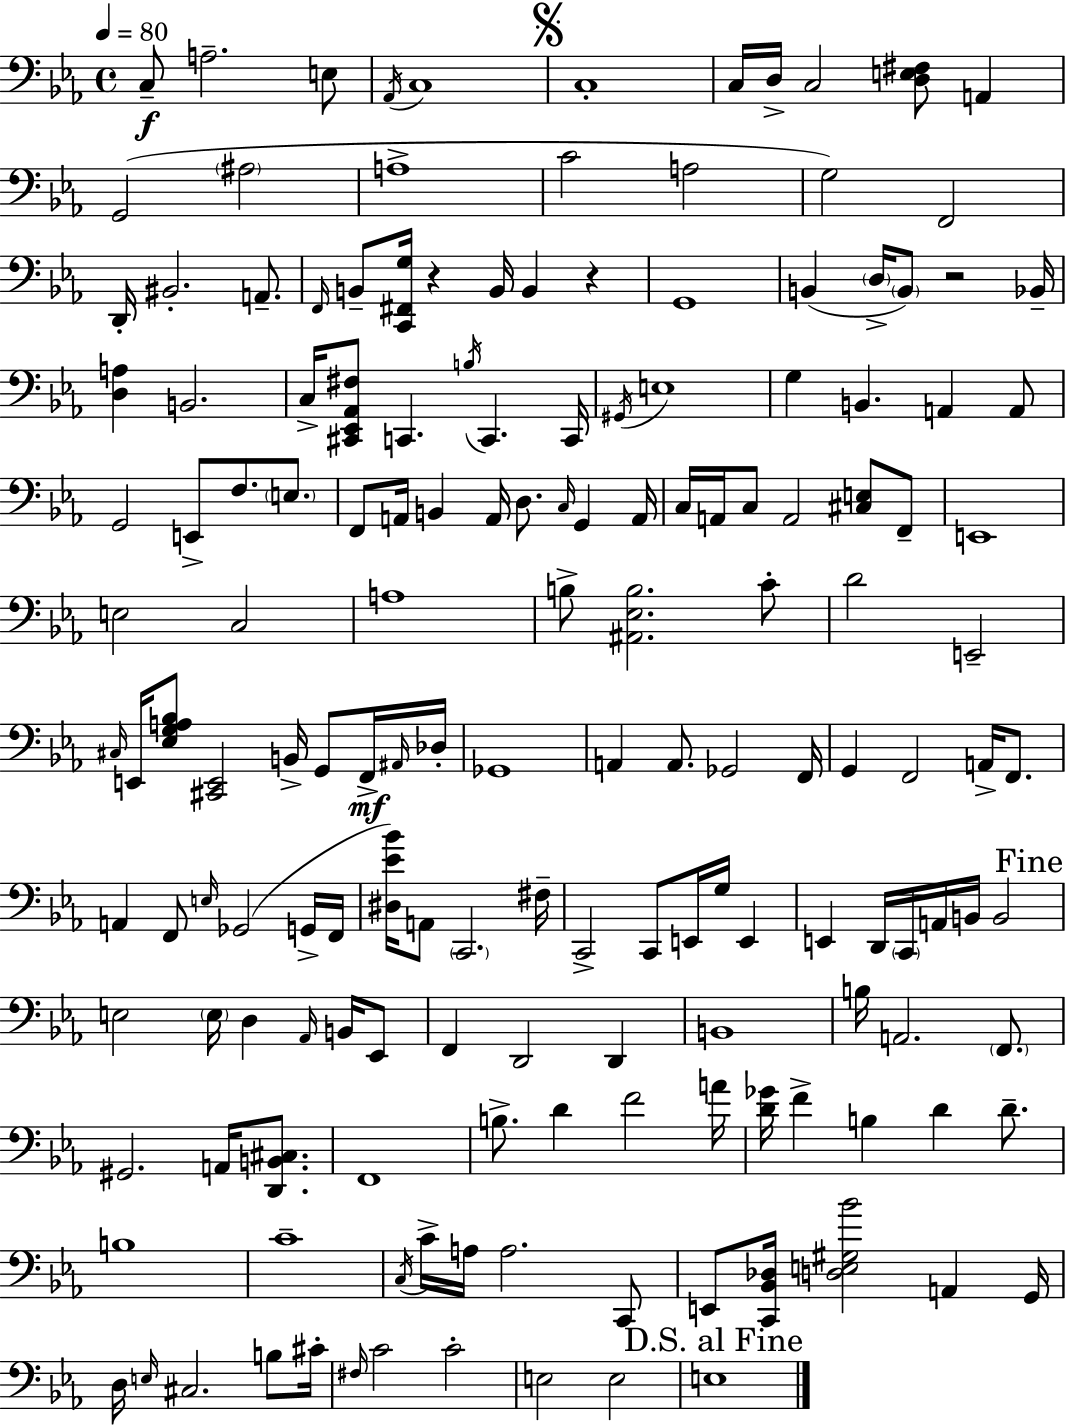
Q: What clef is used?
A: bass